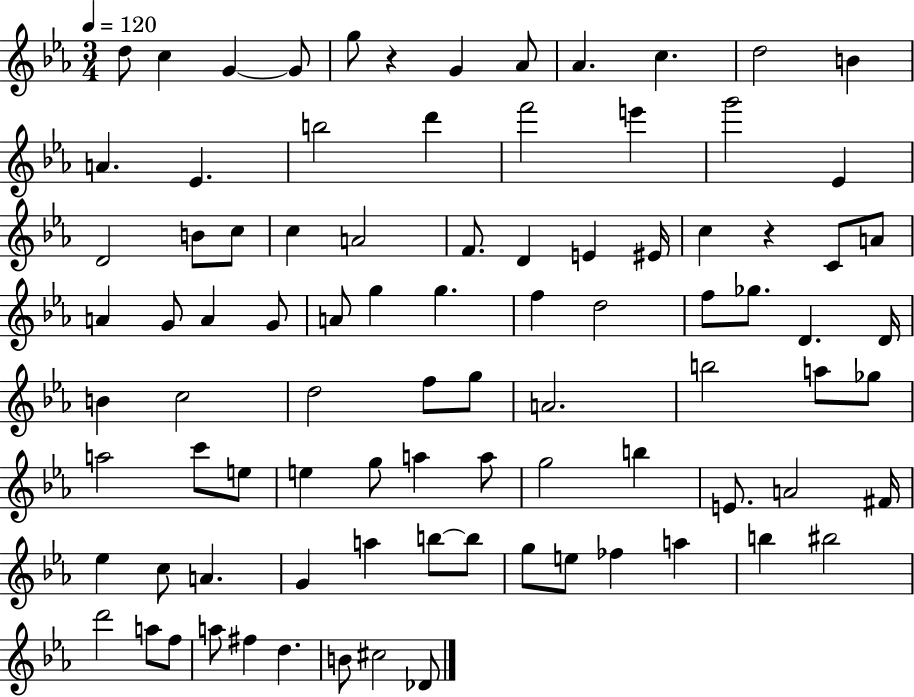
D5/e C5/q G4/q G4/e G5/e R/q G4/q Ab4/e Ab4/q. C5/q. D5/h B4/q A4/q. Eb4/q. B5/h D6/q F6/h E6/q G6/h Eb4/q D4/h B4/e C5/e C5/q A4/h F4/e. D4/q E4/q E#4/s C5/q R/q C4/e A4/e A4/q G4/e A4/q G4/e A4/e G5/q G5/q. F5/q D5/h F5/e Gb5/e. D4/q. D4/s B4/q C5/h D5/h F5/e G5/e A4/h. B5/h A5/e Gb5/e A5/h C6/e E5/e E5/q G5/e A5/q A5/e G5/h B5/q E4/e. A4/h F#4/s Eb5/q C5/e A4/q. G4/q A5/q B5/e B5/e G5/e E5/e Fb5/q A5/q B5/q B#5/h D6/h A5/e F5/e A5/e F#5/q D5/q. B4/e C#5/h Db4/e